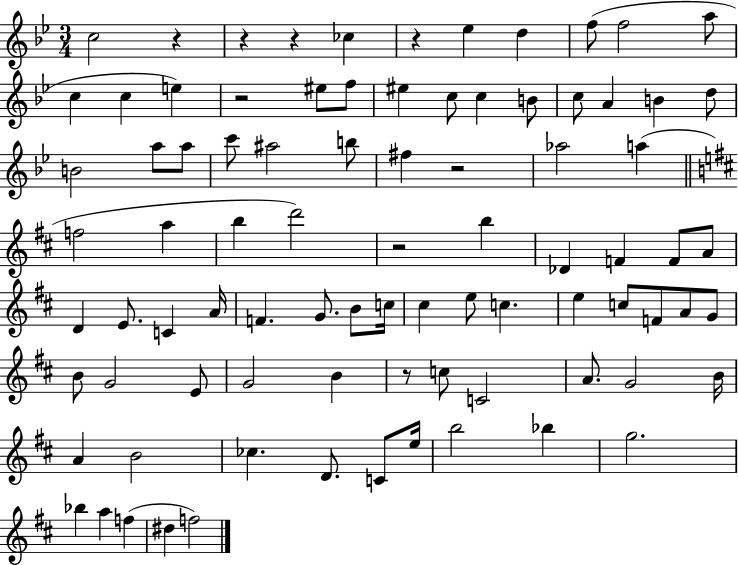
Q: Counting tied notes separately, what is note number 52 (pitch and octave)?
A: F4